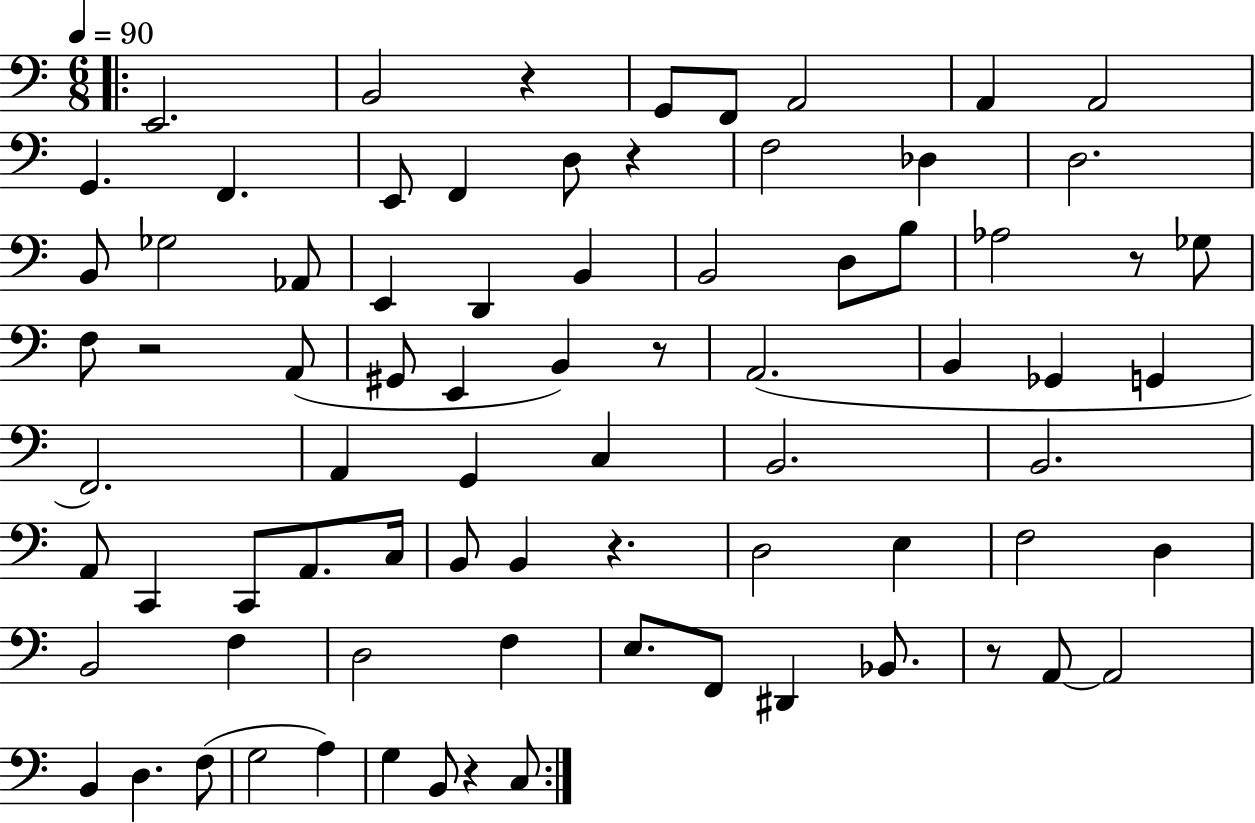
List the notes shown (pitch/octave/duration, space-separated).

E2/h. B2/h R/q G2/e F2/e A2/h A2/q A2/h G2/q. F2/q. E2/e F2/q D3/e R/q F3/h Db3/q D3/h. B2/e Gb3/h Ab2/e E2/q D2/q B2/q B2/h D3/e B3/e Ab3/h R/e Gb3/e F3/e R/h A2/e G#2/e E2/q B2/q R/e A2/h. B2/q Gb2/q G2/q F2/h. A2/q G2/q C3/q B2/h. B2/h. A2/e C2/q C2/e A2/e. C3/s B2/e B2/q R/q. D3/h E3/q F3/h D3/q B2/h F3/q D3/h F3/q E3/e. F2/e D#2/q Bb2/e. R/e A2/e A2/h B2/q D3/q. F3/e G3/h A3/q G3/q B2/e R/q C3/e